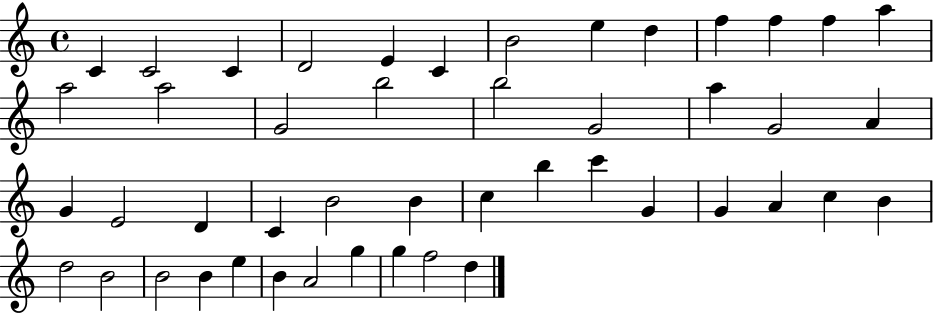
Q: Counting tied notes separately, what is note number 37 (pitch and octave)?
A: D5